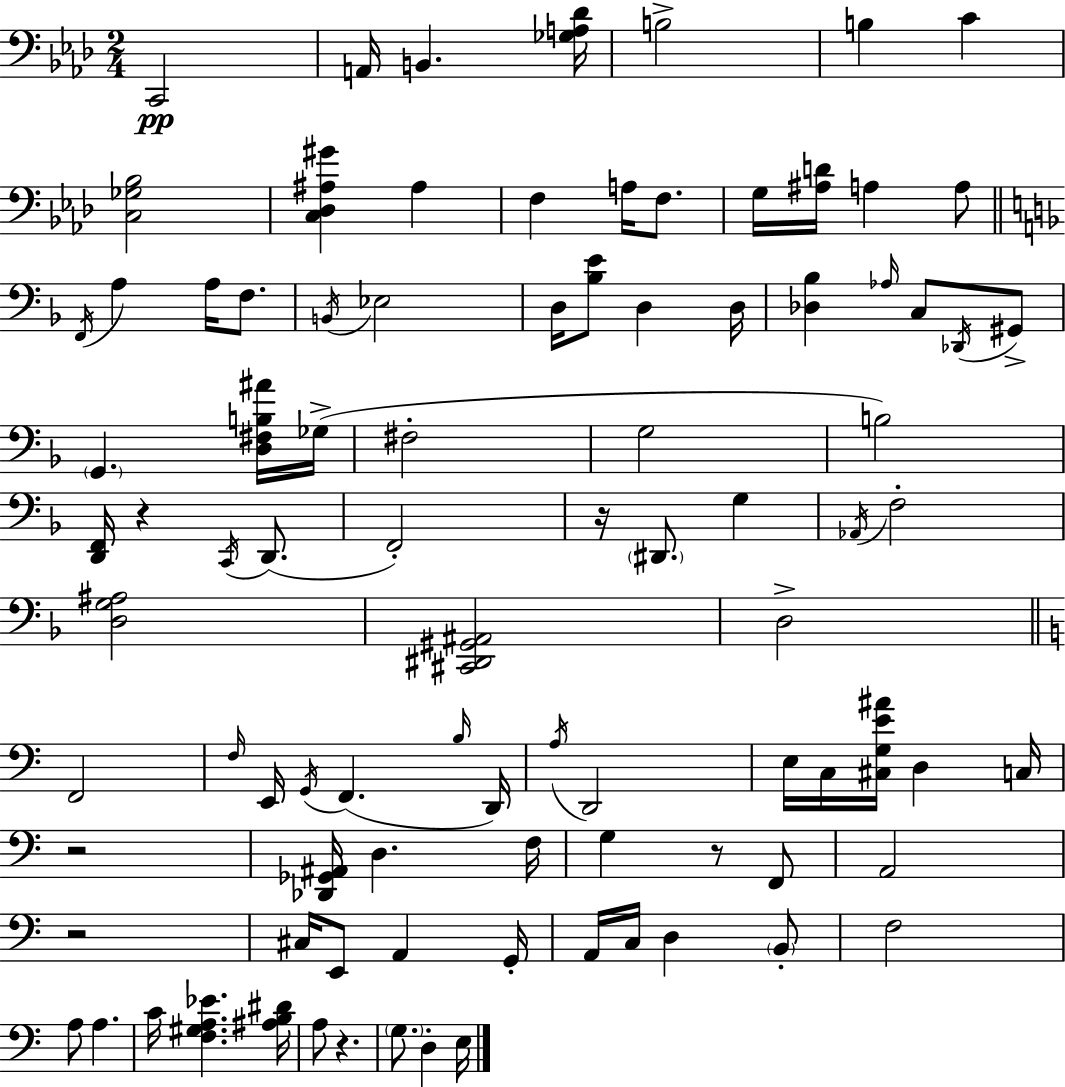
{
  \clef bass
  \numericTimeSignature
  \time 2/4
  \key f \minor
  c,2\pp | a,16 b,4. <ges a des'>16 | b2-> | b4 c'4 | \break <c ges bes>2 | <c des ais gis'>4 ais4 | f4 a16 f8. | g16 <ais d'>16 a4 a8 | \break \bar "||" \break \key d \minor \acciaccatura { f,16 } a4 a16 f8. | \acciaccatura { b,16 } ees2 | d16 <bes e'>8 d4 d16 | <des bes>4 \grace { aes16 } c8 \acciaccatura { des,16 } gis,8-> | \break \parenthesize g,4. <d fis b ais'>16 ges16->( | fis2-. | g2 | b2) | \break <d, f,>16 r4 \acciaccatura { c,16 }( d,8. | f,2-.) | r16 \parenthesize dis,8. g4 | \acciaccatura { aes,16 } f2-. | \break <d g ais>2 | <cis, dis, gis, ais,>2 | d2-> | \bar "||" \break \key c \major f,2 | \grace { f16 } e,16 \acciaccatura { g,16 }( f,4. \grace { b16 }) d,16 | \acciaccatura { a16 } d,2 | e16 c16 <cis g e' ais'>16 d4 c16 | \break r2 | <des, ges, ais,>16 d4. f16 | g4 r8 f,8 | a,2 | \break r2 | cis16 e,8 a,4 g,16-. | a,16 c16 d4 \parenthesize b,8-. | f2 | \break a8 a4. | c'16 <f gis a ees'>4. <ais b dis'>16 | a8 r4. | \parenthesize g8. d4-. e16 | \break \bar "|."
}